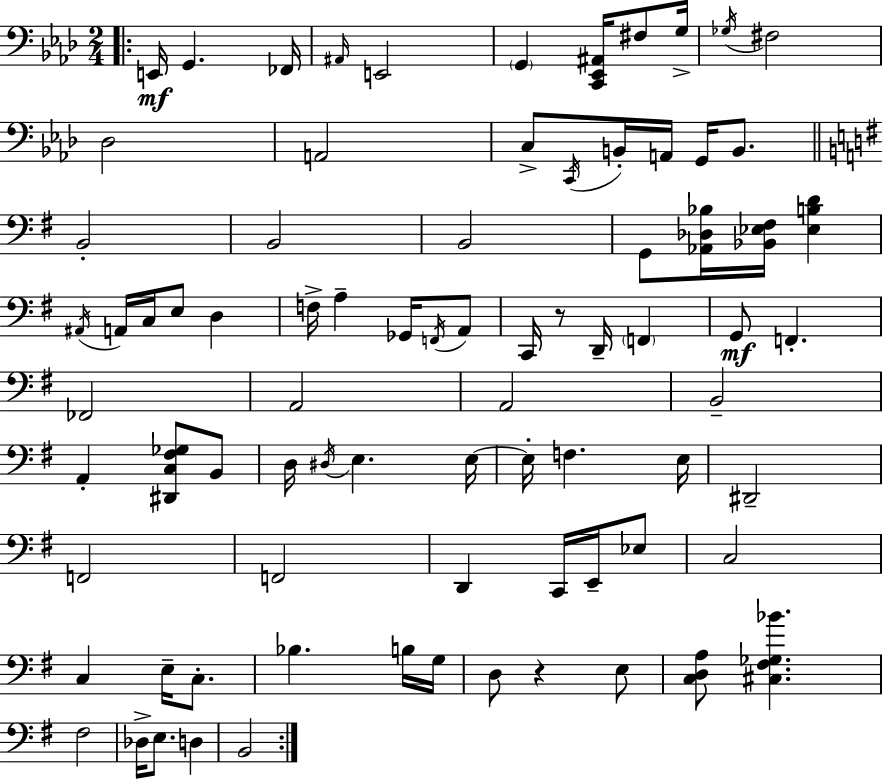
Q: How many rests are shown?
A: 2